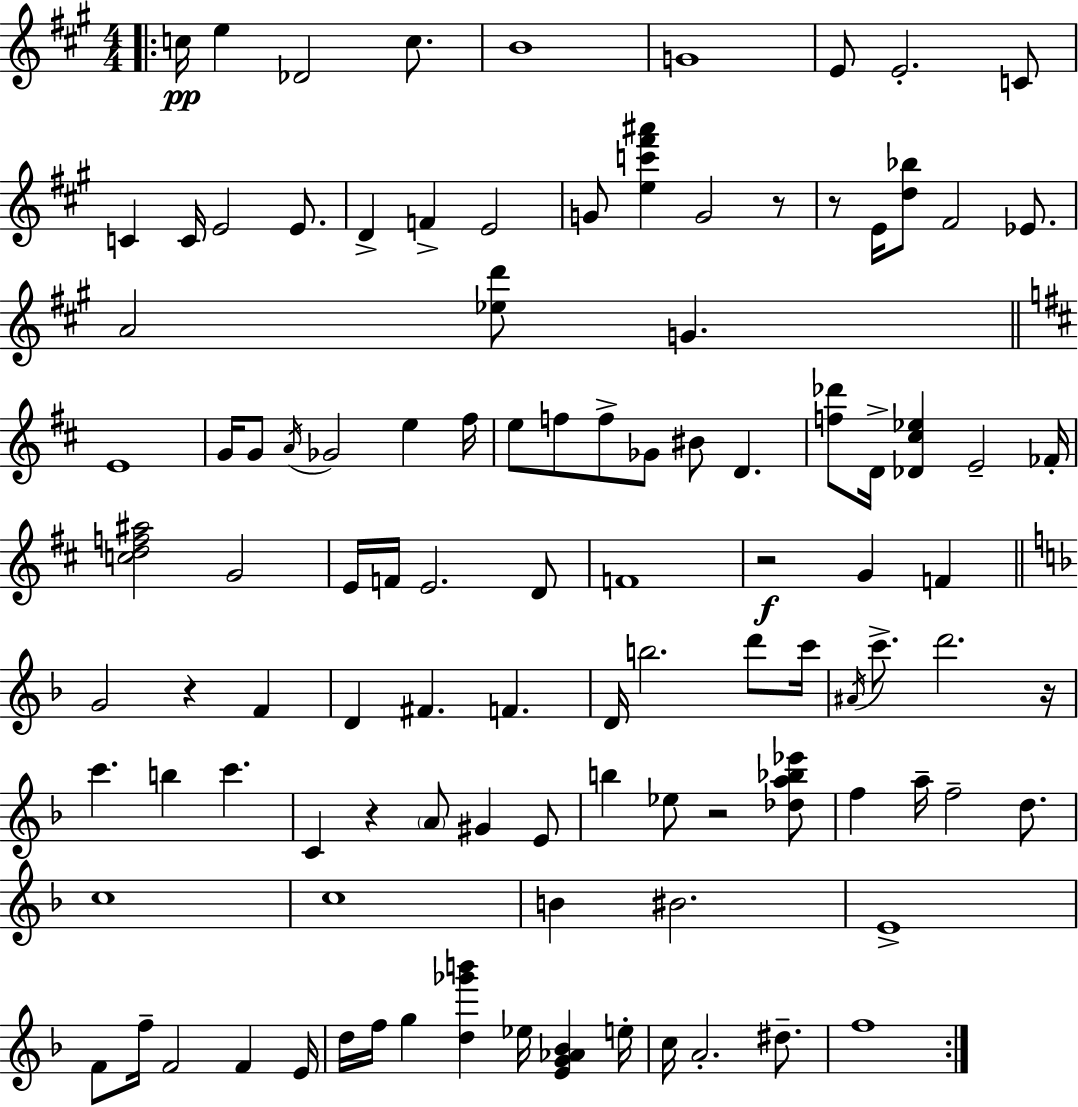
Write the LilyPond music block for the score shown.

{
  \clef treble
  \numericTimeSignature
  \time 4/4
  \key a \major
  \repeat volta 2 { \bar ".|:" c''16\pp e''4 des'2 c''8. | b'1 | g'1 | e'8 e'2.-. c'8 | \break c'4 c'16 e'2 e'8. | d'4-> f'4-> e'2 | g'8 <e'' c''' fis''' ais'''>4 g'2 r8 | r8 e'16 <d'' bes''>8 fis'2 ees'8. | \break a'2 <ees'' d'''>8 g'4. | \bar "||" \break \key d \major e'1 | g'16 g'8 \acciaccatura { a'16 } ges'2 e''4 fis''16 | e''8 f''8 f''8-> ges'8 bis'8 d'4. | <f'' des'''>8 d'16-> <des' cis'' ees''>4 e'2-- fes'16-. | \break <c'' d'' f'' ais''>2 g'2 | e'16 f'16 e'2. d'8 | f'1 | r2\f g'4 f'4 | \break \bar "||" \break \key f \major g'2 r4 f'4 | d'4 fis'4. f'4. | d'16 b''2. d'''8 c'''16 | \acciaccatura { ais'16 } c'''8.-> d'''2. r16 | \break c'''4. b''4 c'''4. | c'4 r4 \parenthesize a'8 gis'4 e'8 | b''4 ees''8 r2 <des'' a'' bes'' ees'''>8 | f''4 a''16-- f''2-- d''8. | \break c''1 | c''1 | b'4 bis'2. | e'1-> | \break f'8 f''16-- f'2 f'4 e'16 | d''16 f''16 g''4 <d'' ges''' b'''>4 ees''16 <e' g' aes' bes'>4 e''16-. | c''16 a'2.-. dis''8.-- | f''1 | \break }
}